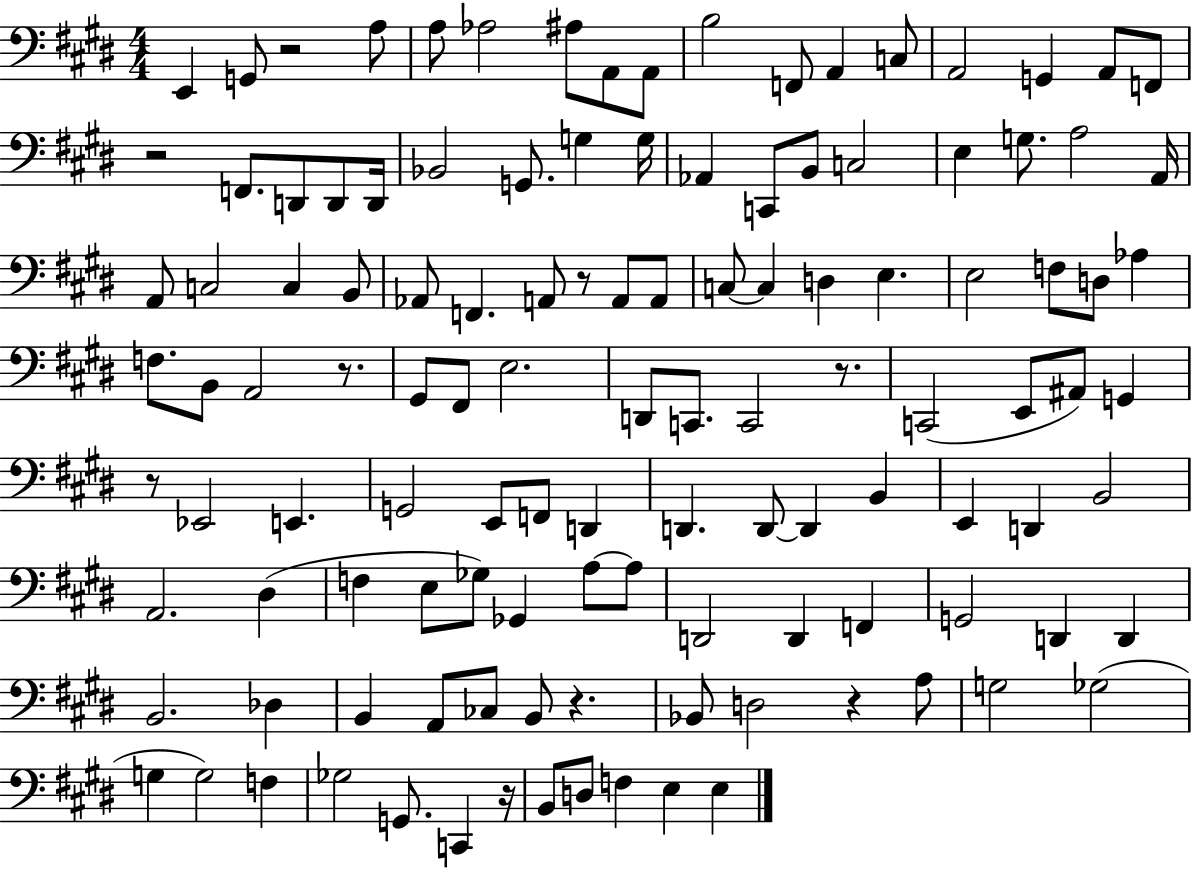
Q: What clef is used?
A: bass